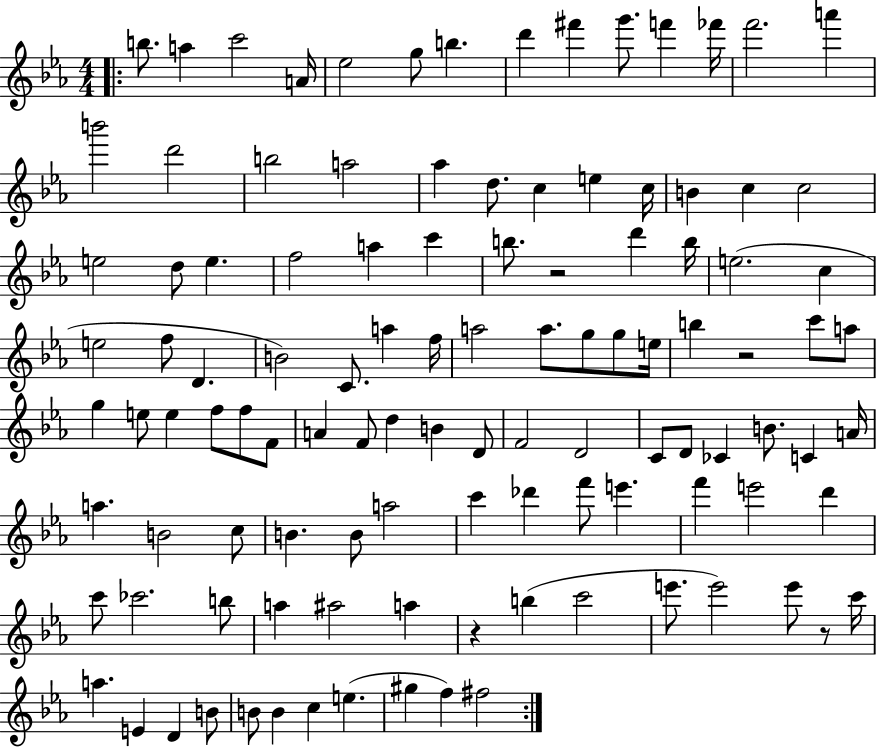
B5/e. A5/q C6/h A4/s Eb5/h G5/e B5/q. D6/q F#6/q G6/e. F6/q Fb6/s F6/h. A6/q B6/h D6/h B5/h A5/h Ab5/q D5/e. C5/q E5/q C5/s B4/q C5/q C5/h E5/h D5/e E5/q. F5/h A5/q C6/q B5/e. R/h D6/q B5/s E5/h. C5/q E5/h F5/e D4/q. B4/h C4/e. A5/q F5/s A5/h A5/e. G5/e G5/e E5/s B5/q R/h C6/e A5/e G5/q E5/e E5/q F5/e F5/e F4/e A4/q F4/e D5/q B4/q D4/e F4/h D4/h C4/e D4/e Cb4/q B4/e. C4/q A4/s A5/q. B4/h C5/e B4/q. B4/e A5/h C6/q Db6/q F6/e E6/q. F6/q E6/h D6/q C6/e Cb6/h. B5/e A5/q A#5/h A5/q R/q B5/q C6/h E6/e. E6/h E6/e R/e C6/s A5/q. E4/q D4/q B4/e B4/e B4/q C5/q E5/q. G#5/q F5/q F#5/h